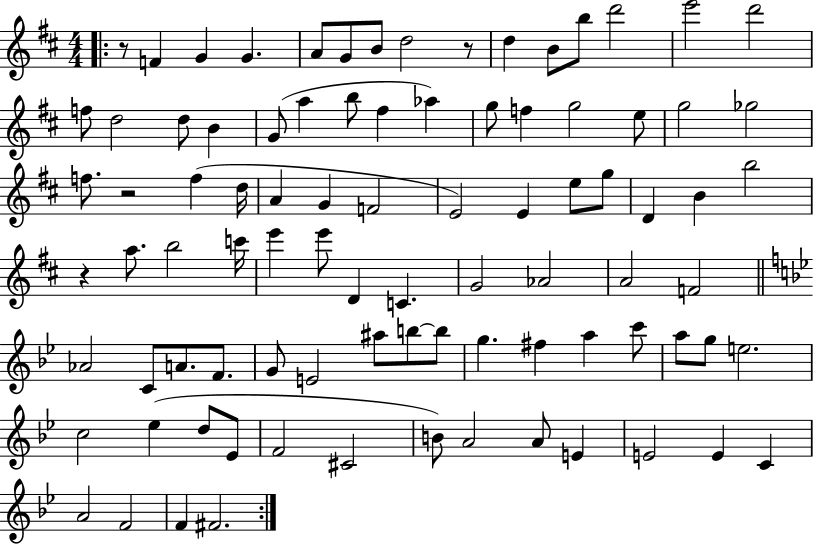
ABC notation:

X:1
T:
M:4/4
L:1/8
K:D
|: z =F2 G2 G3 | A G B d4 z | d2 B b d'4 | e'4 d'4 |
=f d4 d B2 | (G a2 b f2 _a2) | g =f2 g4 e | g4 _g4 |
=f3/2 z4 (=f2 d/2 | A2 G2 =F4 | E4) E2 e g | D2 B2 b4 |
z2 a3/2 b4 =c'/2 | e'2 e' D2 =C3 | G4 _A4 | A4 =F4 ||
K:Bb
_A4 C =A3/2 F3/2 | G =E4 ^a =b- =b | g3 ^f2 a2 c' | a g =e6 |
c4 (e2 d E | F4 ^C4 | =B) A4 A =E2 | =E4 =E2 C2 |
A4 F4 | F2 ^F6 :|